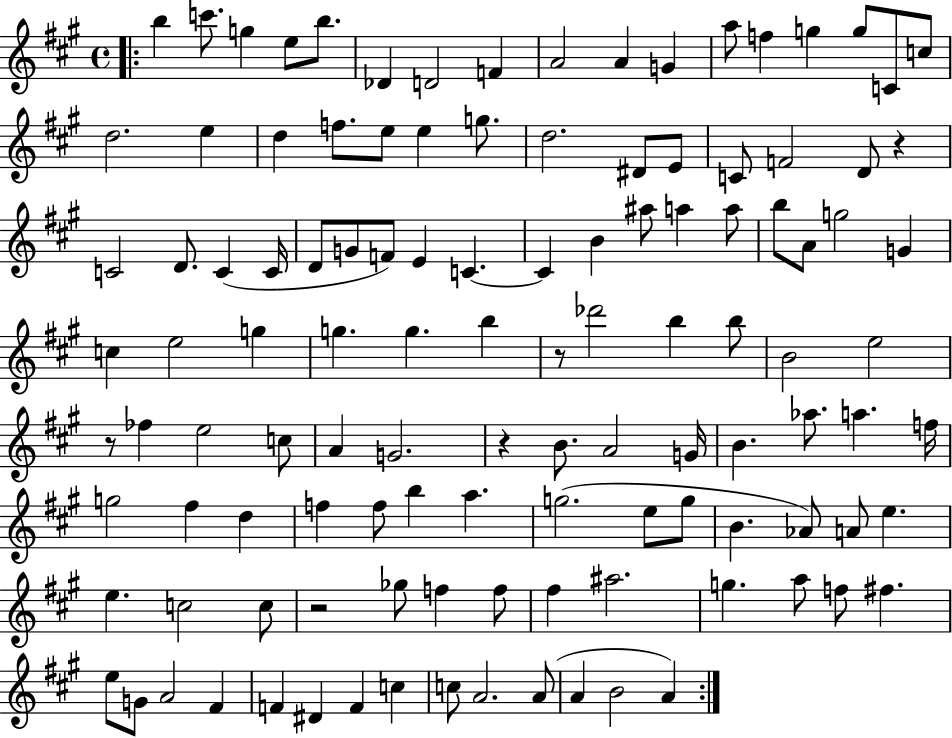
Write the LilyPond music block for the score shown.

{
  \clef treble
  \time 4/4
  \defaultTimeSignature
  \key a \major
  \repeat volta 2 { \bar ".|:" b''4 c'''8. g''4 e''8 b''8. | des'4 d'2 f'4 | a'2 a'4 g'4 | a''8 f''4 g''4 g''8 c'8 c''8 | \break d''2. e''4 | d''4 f''8. e''8 e''4 g''8. | d''2. dis'8 e'8 | c'8 f'2 d'8 r4 | \break c'2 d'8. c'4( c'16 | d'8 g'8 f'8) e'4 c'4.~ | c'4 b'4 ais''8 a''4 a''8 | b''8 a'8 g''2 g'4 | \break c''4 e''2 g''4 | g''4. g''4. b''4 | r8 des'''2 b''4 b''8 | b'2 e''2 | \break r8 fes''4 e''2 c''8 | a'4 g'2. | r4 b'8. a'2 g'16 | b'4. aes''8. a''4. f''16 | \break g''2 fis''4 d''4 | f''4 f''8 b''4 a''4. | g''2.( e''8 g''8 | b'4. aes'8) a'8 e''4. | \break e''4. c''2 c''8 | r2 ges''8 f''4 f''8 | fis''4 ais''2. | g''4. a''8 f''8 fis''4. | \break e''8 g'8 a'2 fis'4 | f'4 dis'4 f'4 c''4 | c''8 a'2. a'8( | a'4 b'2 a'4) | \break }
}